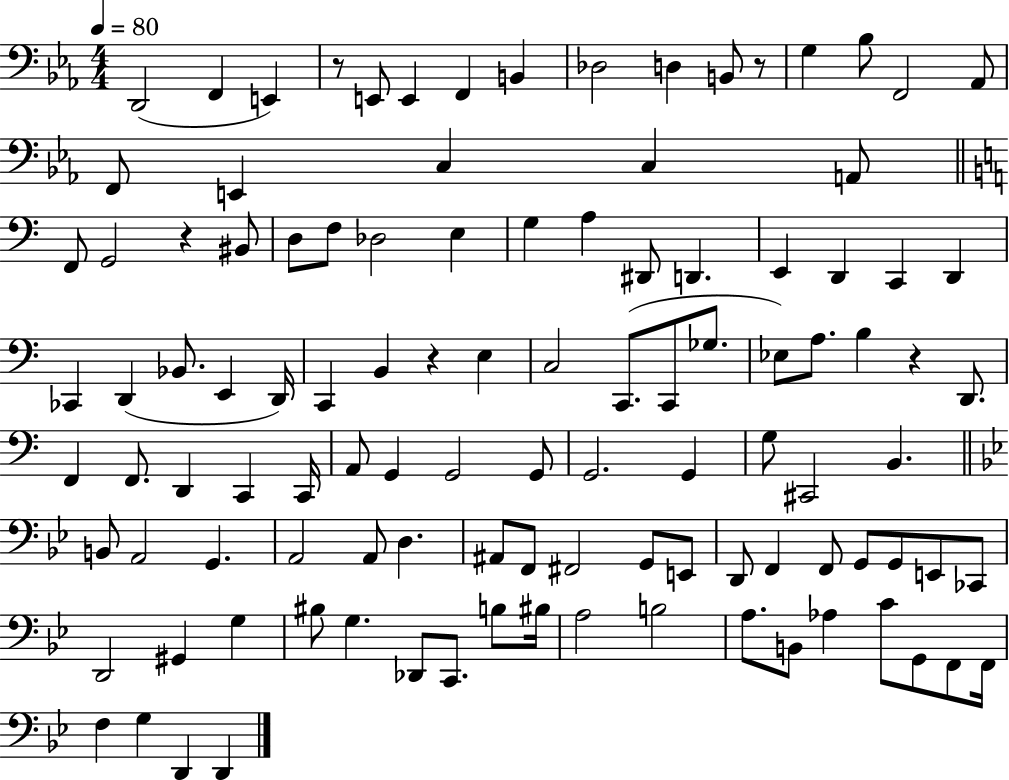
{
  \clef bass
  \numericTimeSignature
  \time 4/4
  \key ees \major
  \tempo 4 = 80
  d,2( f,4 e,4) | r8 e,8 e,4 f,4 b,4 | des2 d4 b,8 r8 | g4 bes8 f,2 aes,8 | \break f,8 e,4 c4 c4 a,8 | \bar "||" \break \key c \major f,8 g,2 r4 bis,8 | d8 f8 des2 e4 | g4 a4 dis,8 d,4. | e,4 d,4 c,4 d,4 | \break ces,4 d,4( bes,8. e,4 d,16) | c,4 b,4 r4 e4 | c2 c,8.( c,8 ges8. | ees8) a8. b4 r4 d,8. | \break f,4 f,8. d,4 c,4 c,16 | a,8 g,4 g,2 g,8 | g,2. g,4 | g8 cis,2 b,4. | \break \bar "||" \break \key bes \major b,8 a,2 g,4. | a,2 a,8 d4. | ais,8 f,8 fis,2 g,8 e,8 | d,8 f,4 f,8 g,8 g,8 e,8 ces,8 | \break d,2 gis,4 g4 | bis8 g4. des,8 c,8. b8 bis16 | a2 b2 | a8. b,8 aes4 c'8 g,8 f,8 f,16 | \break f4 g4 d,4 d,4 | \bar "|."
}